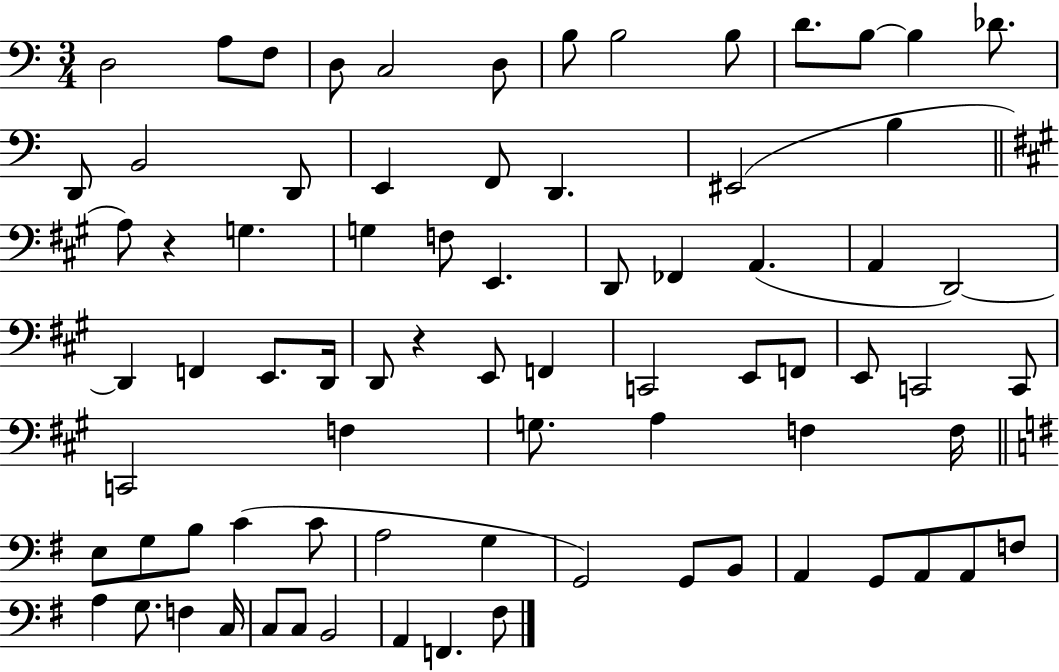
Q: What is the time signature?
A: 3/4